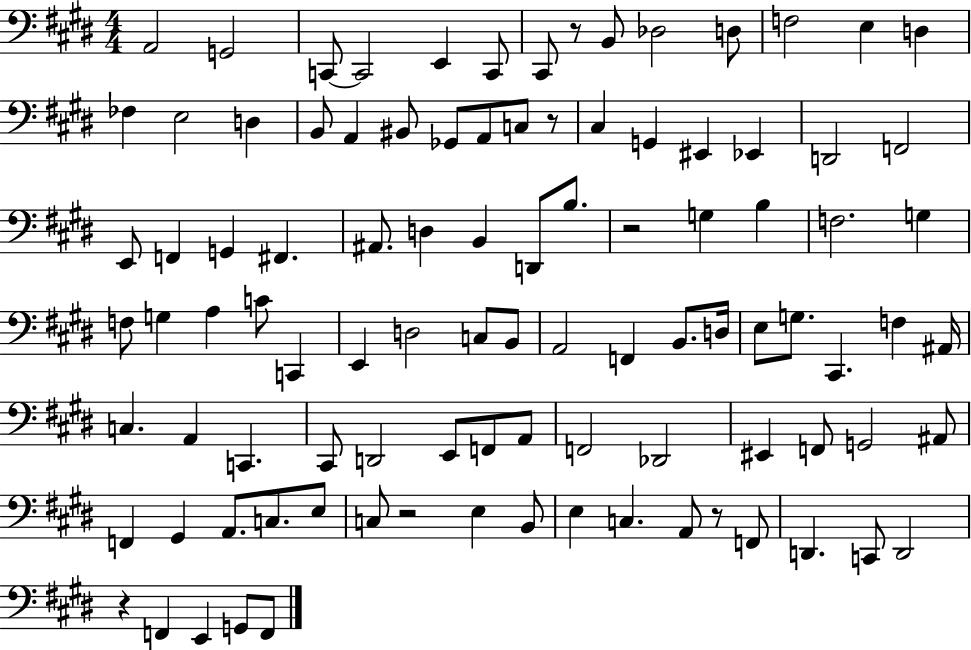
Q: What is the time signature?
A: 4/4